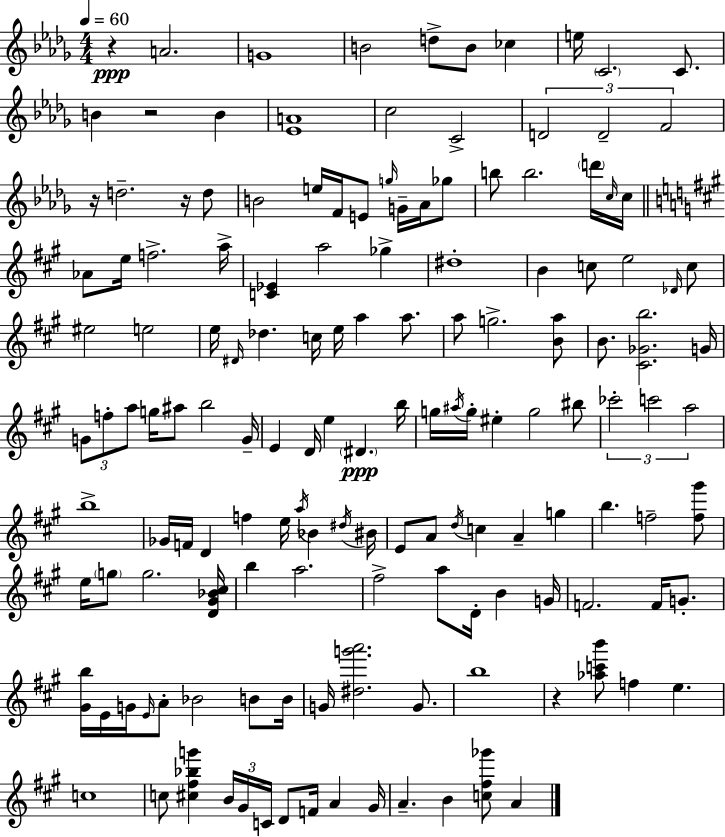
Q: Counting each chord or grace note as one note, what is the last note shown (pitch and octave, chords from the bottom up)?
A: A4